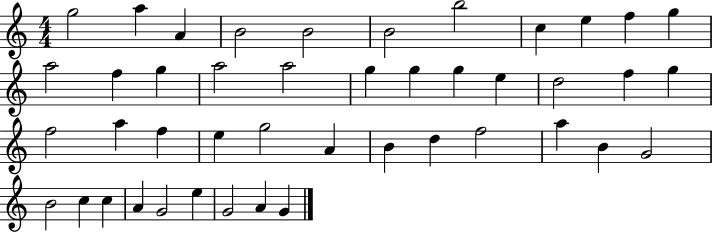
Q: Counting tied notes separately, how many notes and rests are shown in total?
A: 44